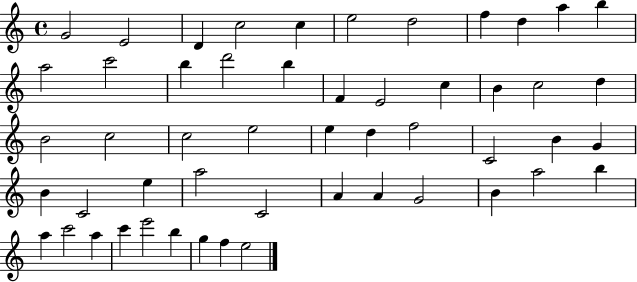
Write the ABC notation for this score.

X:1
T:
M:C
L:1/8
K:C
G4 E4 | D2 c4 c2 | e4 d4 | f2 d2 a2 b2 |
a4 c'4 | b2 d'4 b2 | F2 E4 c2 | B2 c4 d2 |
B4 c4 | c4 e4 | e2 d2 f4 | C4 B2 G2 |
B2 C4 e2 | a4 C4 | A2 A2 G4 | B2 a4 b2 |
a2 c'4 a2 | c'2 e'4 b2 | g2 f2 e4 |]